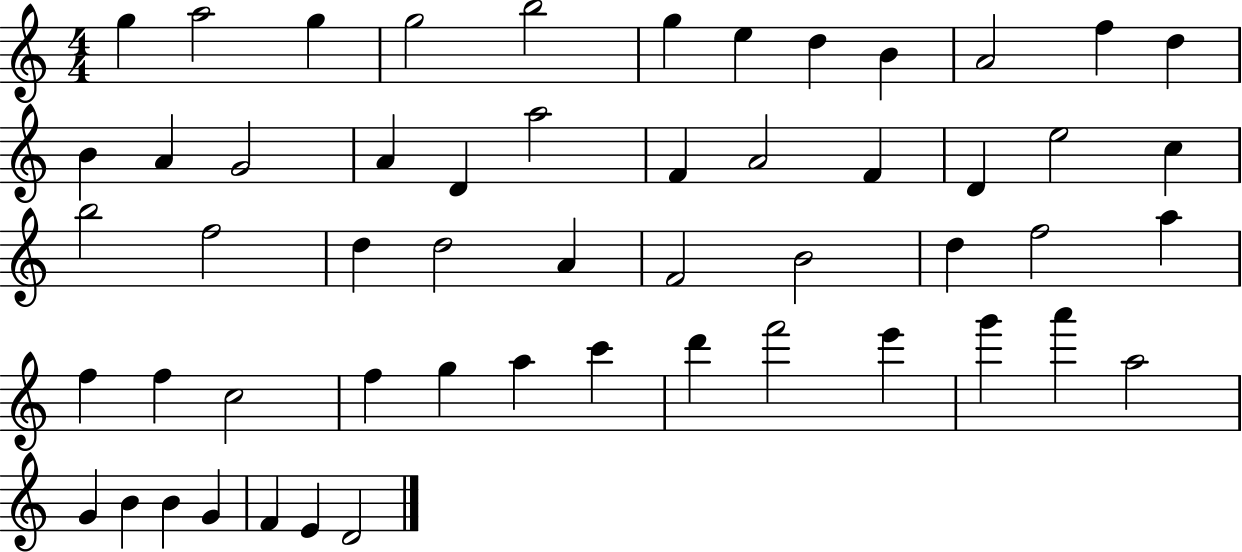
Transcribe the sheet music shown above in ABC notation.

X:1
T:
M:4/4
L:1/8
K:C
g2 a4 g2 | g4 b4 | g2 e2 d2 B2 | A4 f2 d2 |
B2 A2 G4 | A2 D2 a4 | F2 A4 F2 | D2 e4 c2 |
b4 f4 | d2 d4 A2 | F4 B4 | d2 f4 a2 |
f2 f2 c4 | f2 g2 a2 c'2 | d'2 f'4 e'2 | g'2 a'2 a4 |
G2 B2 B2 G2 | F2 E2 D4 |]